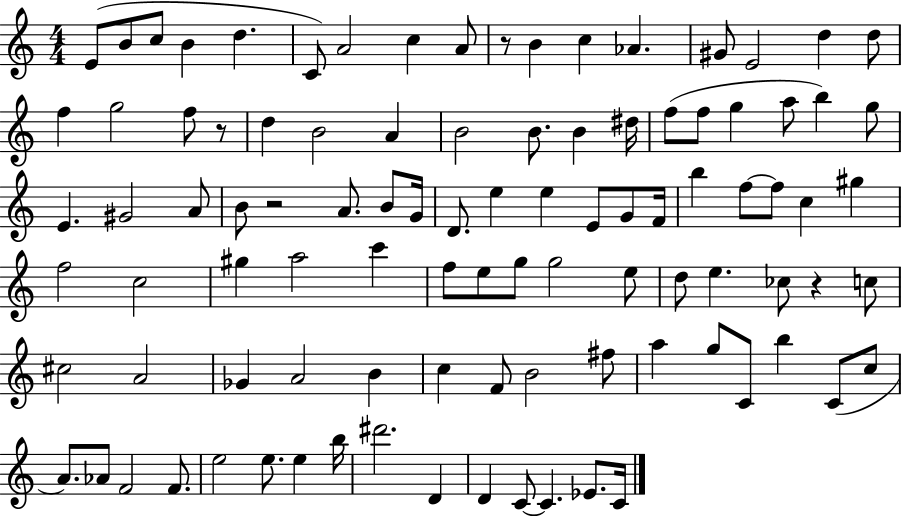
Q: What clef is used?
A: treble